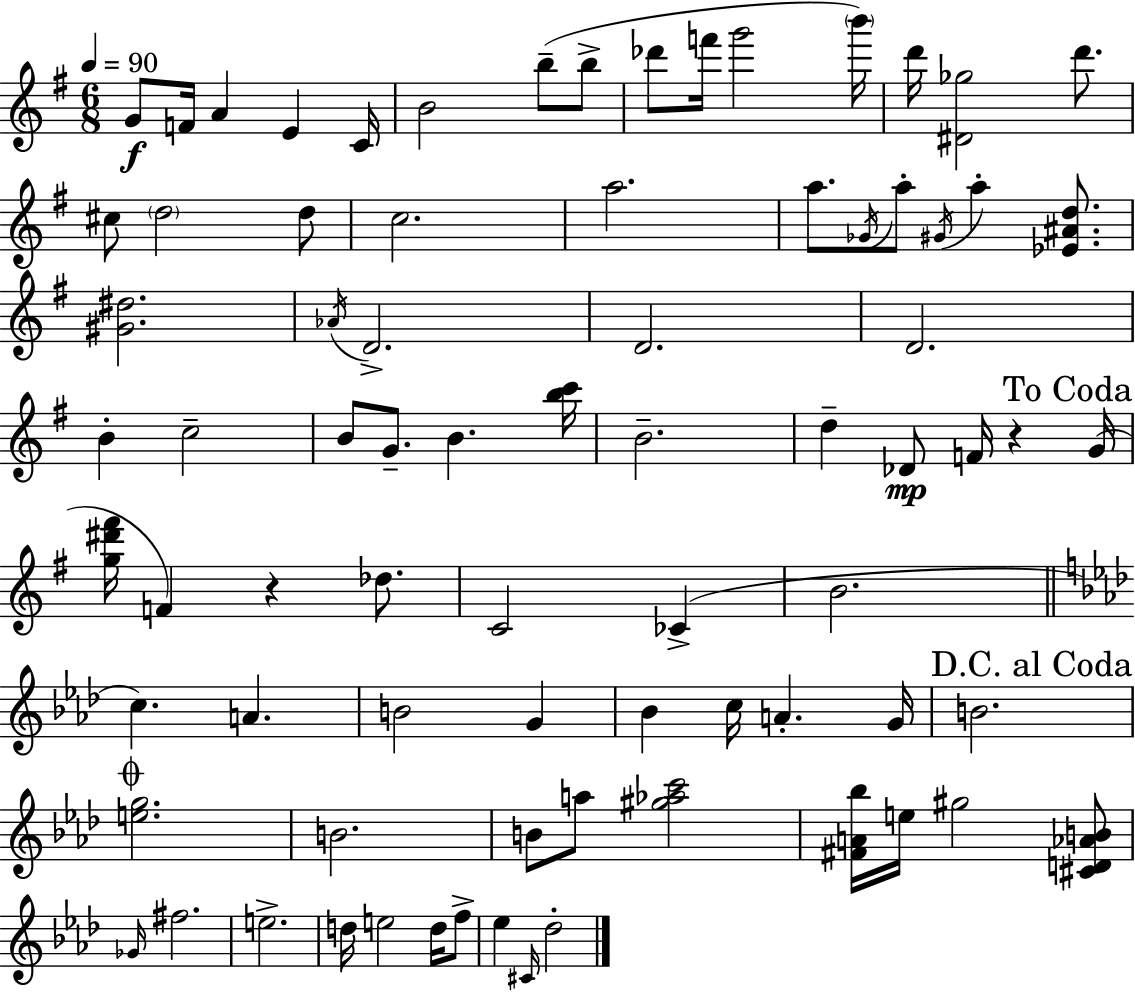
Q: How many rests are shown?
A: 2